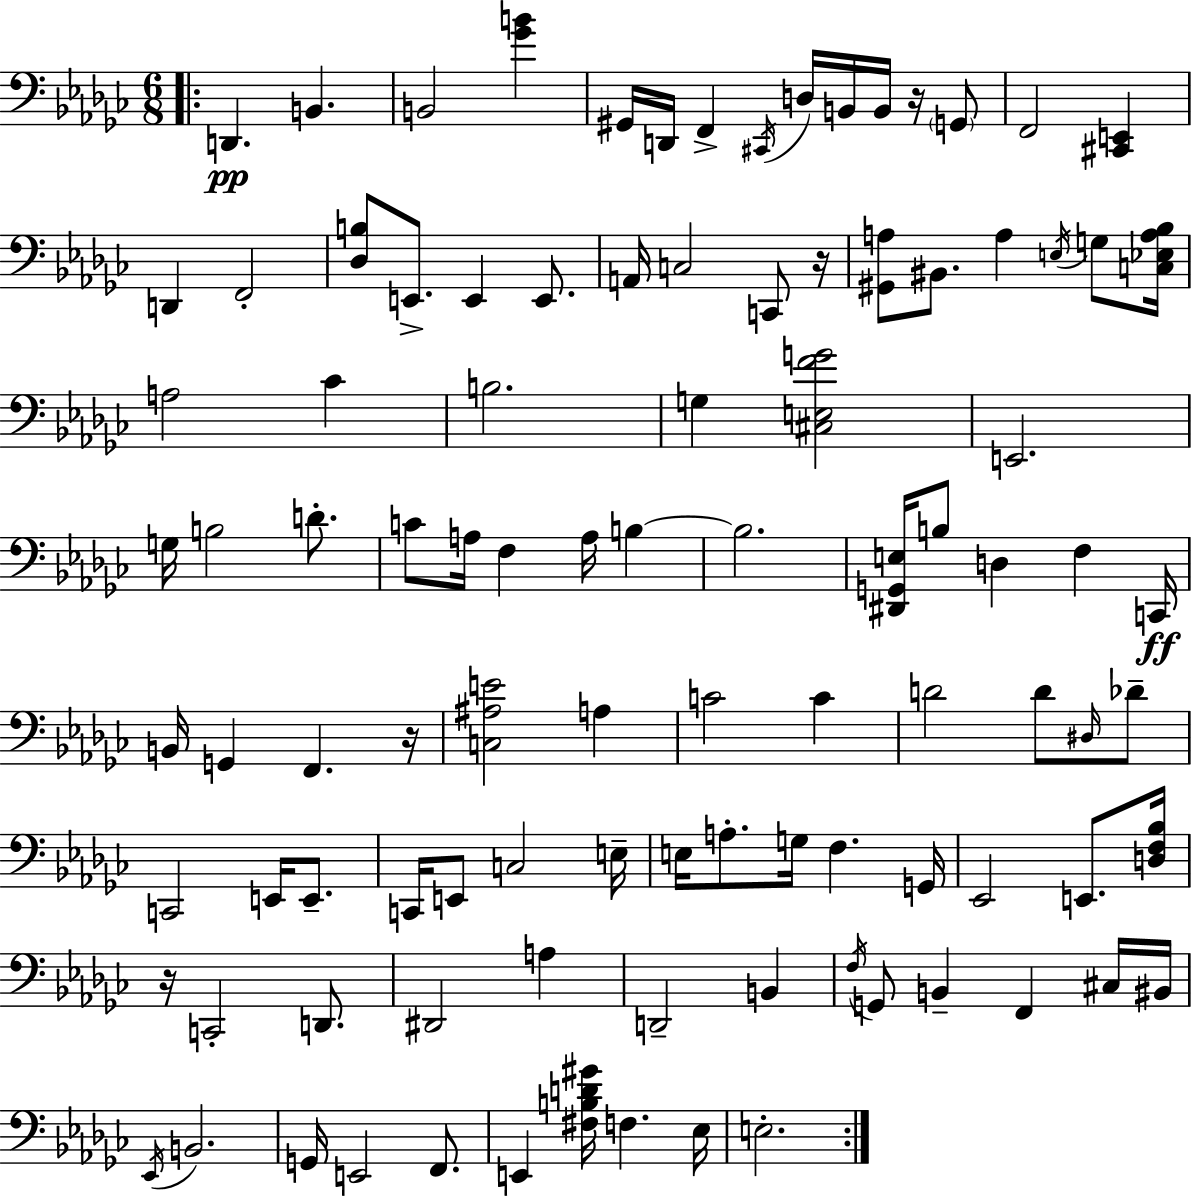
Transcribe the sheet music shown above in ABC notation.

X:1
T:
M:6/8
L:1/8
K:Ebm clef=bass
|: !pp!=D,,3 =B,,3 | =B,,4 [G=B]2 | ^G,,/2 =D,,/2 !accent!F,,2 {/^C,,/2} =D,/2 =B,,/2 =B,,/2 z/2 =G,, | F,,4 [^C,,=E,,]2 |
=D,,2 .F,,4 | [D,=B,] !accent!=E,,3/2 =E,,2 =E,,3/2 | =A,,/2 =C,4 =C,, z/2 | [^G,,=A,] ^B,,3/2 =A,2 {/=E,/2} =G, [=C,_E,=A,_B,]/2 |
=A,4 C2 | =B,6 | =G,2 [^C,=E,F=G]4 | =E,,6 |
=G,/2 =B,4 .=D3/2 | =C =A,/2 F,2 =A,/2 =B,2- | =B,6 | [^D,,=G,,=E,]/2 =B, =D,2 F,2 !ff!=C,,/2 |
=B,,/2 =G,,2 F,,3 z/2 | [=C,^A,=E]4 =A,2 | =C4 =C2 | =D4 =D {^D,/2} !tenuto!_D |
=C,,4 =E,,/2 !tenuto!=E,,3/2 | =C,,/2 =E,, =C,4 !tenuto!=E,/2 | =E,/2 .=A,3/2 =G,/2 F,3 =G,,/2 | E,,4 =E,,3/2 [=D,F,B,]/2 |
z/2 .=C,,4 =D,,3/2 | ^D,,4 =A,2 | !tenuto!=D,,4 =B,,2 | {/F,/2} =G,, !tenuto!=B,,2 F,,2 ^C,/2 ^B,,/2 |
{/E,,/2} =B,,6 | =G,,/2 =E,,4 F,,3/2 | =E,,2 [^F,=B,=D^G]/2 =F,3 _E,/2 | .=E,6 :|